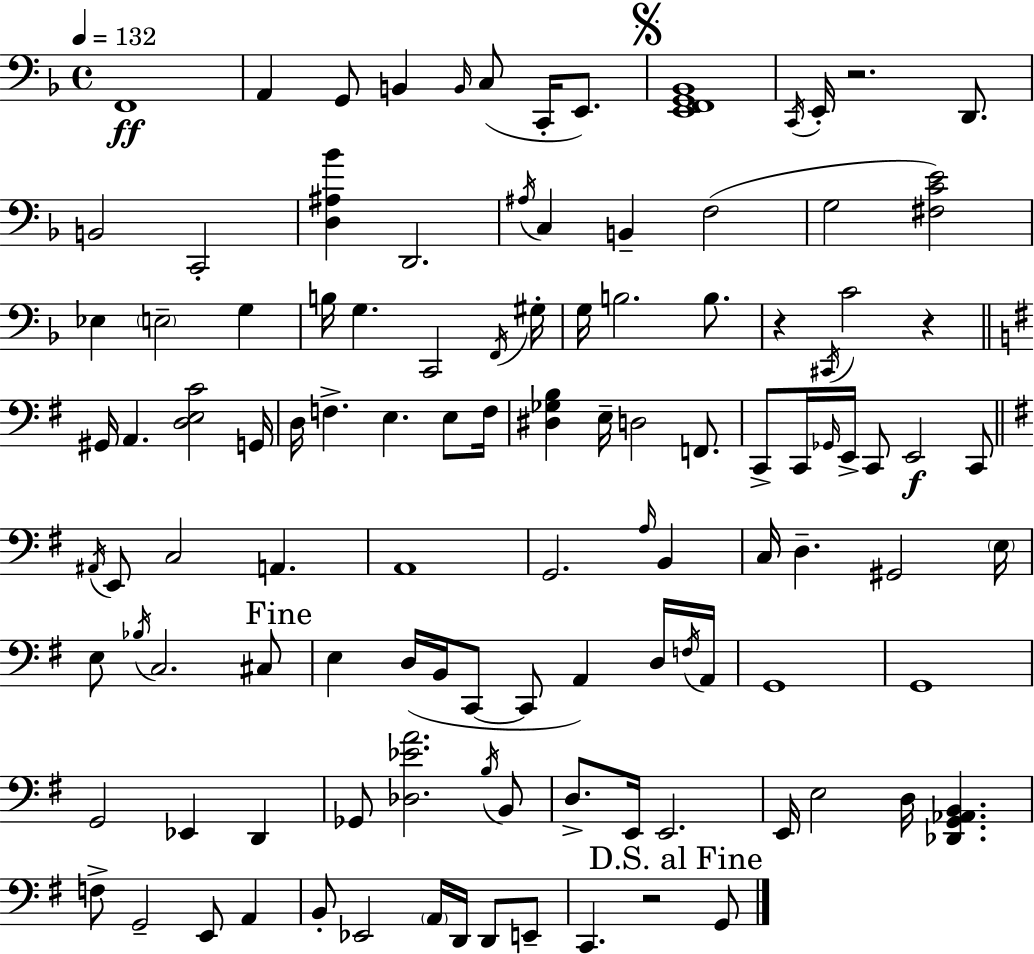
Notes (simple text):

F2/w A2/q G2/e B2/q {B2/s} C3/e C2/s E2/e. [E2,F2,G2,Bb2]/w {C2/s} E2/s R/h. D2/e. B2/h C2/h [D3,A#3,Bb4]/q D2/h. {A#3/s} C3/q B2/q F3/h G3/h [F#3,C4,E4]/h Eb3/q E3/h G3/q B3/s G3/q. C2/h {F2/s} G#3/s G3/s B3/h. B3/e. R/q {C#2/s} C4/h R/q G#2/s A2/q. [D3,E3,C4]/h G2/s D3/s F3/q. E3/q. E3/e F3/s [D#3,Gb3,B3]/q E3/s D3/h F2/e. C2/e C2/s {Gb2/s} E2/s C2/e E2/h C2/e {A#2/s} E2/e C3/h A2/q. A2/w G2/h. {A3/s} B2/q C3/s D3/q. G#2/h E3/s E3/e {Bb3/s} C3/h. C#3/e E3/q D3/s B2/s C2/e C2/e A2/q D3/s {F3/s} A2/s G2/w G2/w G2/h Eb2/q D2/q Gb2/e [Db3,Eb4,A4]/h. {B3/s} B2/e D3/e. E2/s E2/h. E2/s E3/h D3/s [Db2,G2,Ab2,B2]/q. F3/e G2/h E2/e A2/q B2/e Eb2/h A2/s D2/s D2/e E2/e C2/q. R/h G2/e